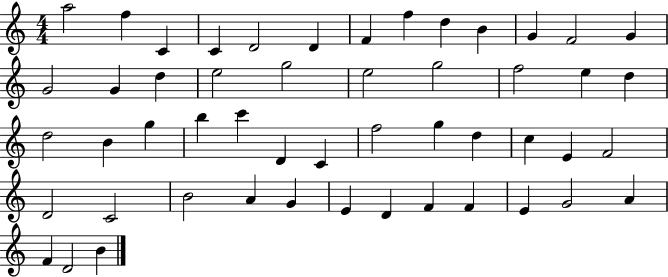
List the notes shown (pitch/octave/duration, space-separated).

A5/h F5/q C4/q C4/q D4/h D4/q F4/q F5/q D5/q B4/q G4/q F4/h G4/q G4/h G4/q D5/q E5/h G5/h E5/h G5/h F5/h E5/q D5/q D5/h B4/q G5/q B5/q C6/q D4/q C4/q F5/h G5/q D5/q C5/q E4/q F4/h D4/h C4/h B4/h A4/q G4/q E4/q D4/q F4/q F4/q E4/q G4/h A4/q F4/q D4/h B4/q